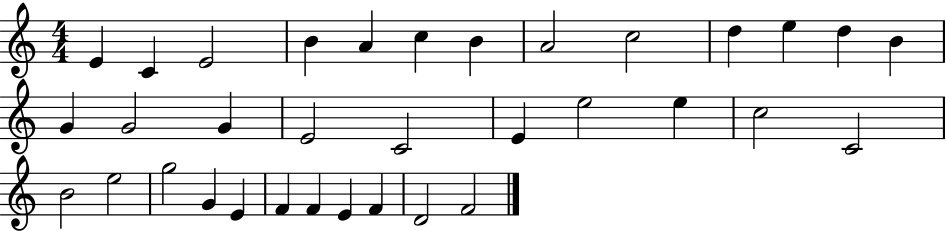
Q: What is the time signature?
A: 4/4